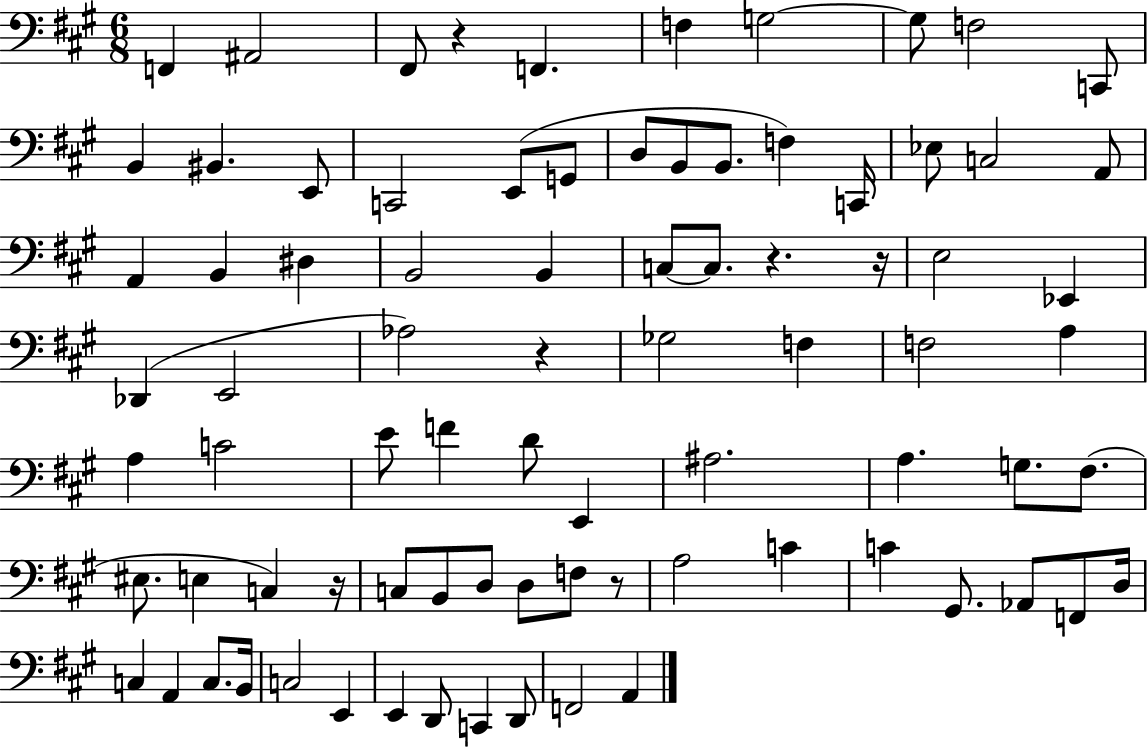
{
  \clef bass
  \numericTimeSignature
  \time 6/8
  \key a \major
  f,4 ais,2 | fis,8 r4 f,4. | f4 g2~ | g8 f2 c,8 | \break b,4 bis,4. e,8 | c,2 e,8( g,8 | d8 b,8 b,8. f4) c,16 | ees8 c2 a,8 | \break a,4 b,4 dis4 | b,2 b,4 | c8~ c8. r4. r16 | e2 ees,4 | \break des,4( e,2 | aes2) r4 | ges2 f4 | f2 a4 | \break a4 c'2 | e'8 f'4 d'8 e,4 | ais2. | a4. g8. fis8.( | \break eis8. e4 c4) r16 | c8 b,8 d8 d8 f8 r8 | a2 c'4 | c'4 gis,8. aes,8 f,8 d16 | \break c4 a,4 c8. b,16 | c2 e,4 | e,4 d,8 c,4 d,8 | f,2 a,4 | \break \bar "|."
}